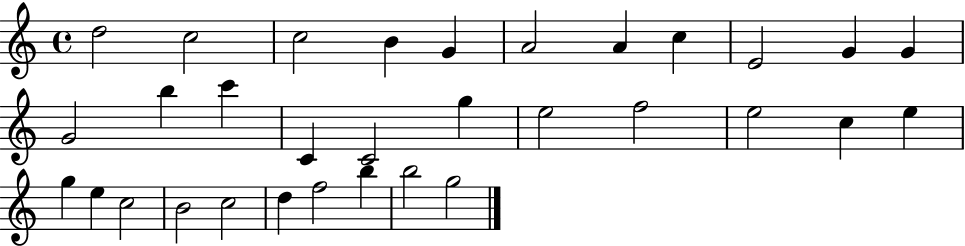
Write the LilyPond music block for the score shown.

{
  \clef treble
  \time 4/4
  \defaultTimeSignature
  \key c \major
  d''2 c''2 | c''2 b'4 g'4 | a'2 a'4 c''4 | e'2 g'4 g'4 | \break g'2 b''4 c'''4 | c'4 c'2 g''4 | e''2 f''2 | e''2 c''4 e''4 | \break g''4 e''4 c''2 | b'2 c''2 | d''4 f''2 b''4 | b''2 g''2 | \break \bar "|."
}